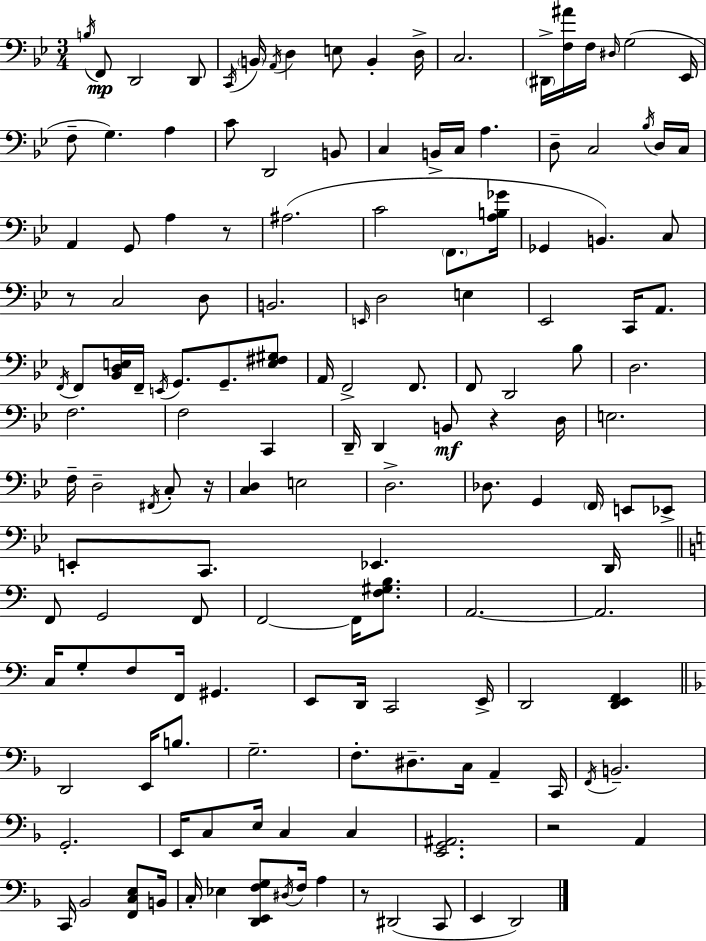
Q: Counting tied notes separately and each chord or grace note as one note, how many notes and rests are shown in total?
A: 149